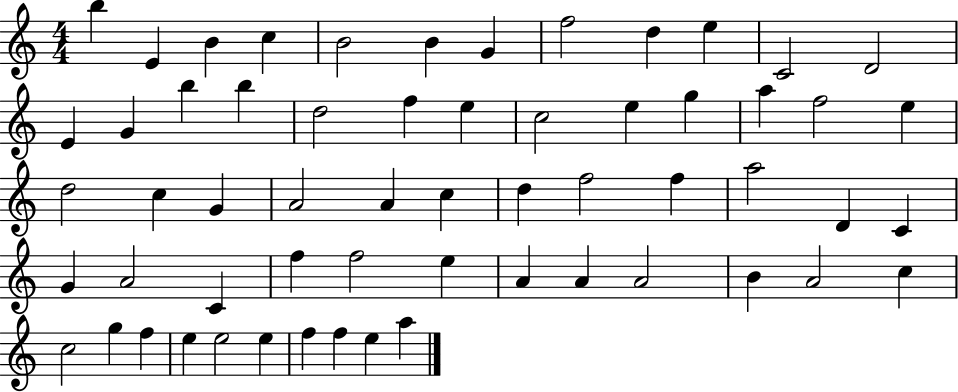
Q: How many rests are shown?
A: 0